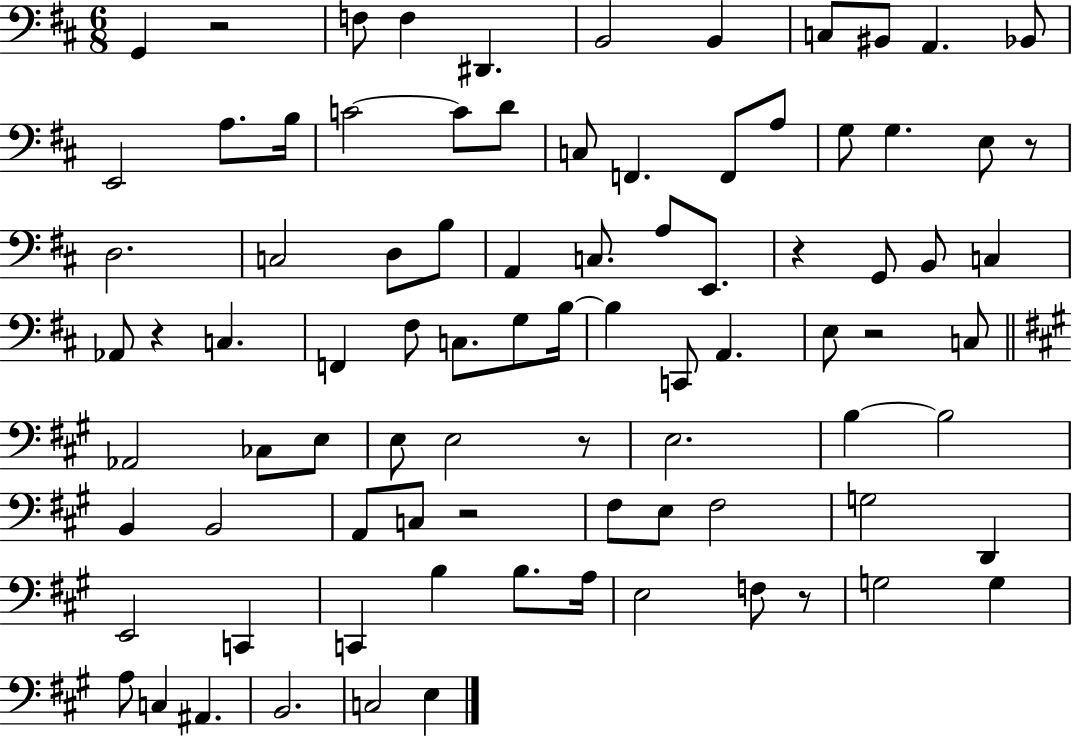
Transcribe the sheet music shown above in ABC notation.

X:1
T:
M:6/8
L:1/8
K:D clef=bass
G,,2 z4 | =F, =F,2 ^D,,3 | B,,4 B,,2 | =C, ^B,, A,,3 _B,, |
E,,4 A,3/2 B,/2 | =C4- =C D | =C, =F,,3 =F,, A, | G, G,3 E, z |
D,6 | =C,4 D, B, | A,,2 =C,3/2 A, E,,3/2 | z2 G,, B,, =C,2 |
_A,, z2 =C,3 | =F,,2 ^F, =C,3/2 G, B,/2- | B,2 =C,, A,,3 | E, z4 =C, ||
K:A clef=bass
_A,,4 _C, E, | E, E,4 z | E,6 | B,2- B,4 |
B,,2 B,,4 | A,, =C, z4 | F, E, F,4 | =G,4 D,,2 |
E,,4 =C,,2 | =C,,2 B,2 B,3/2 A,/2 | E,4 =F, z | =G,4 =G,2 |
A, =C,2 ^A,,3 | B,,6 | =C,4 E,2 |]